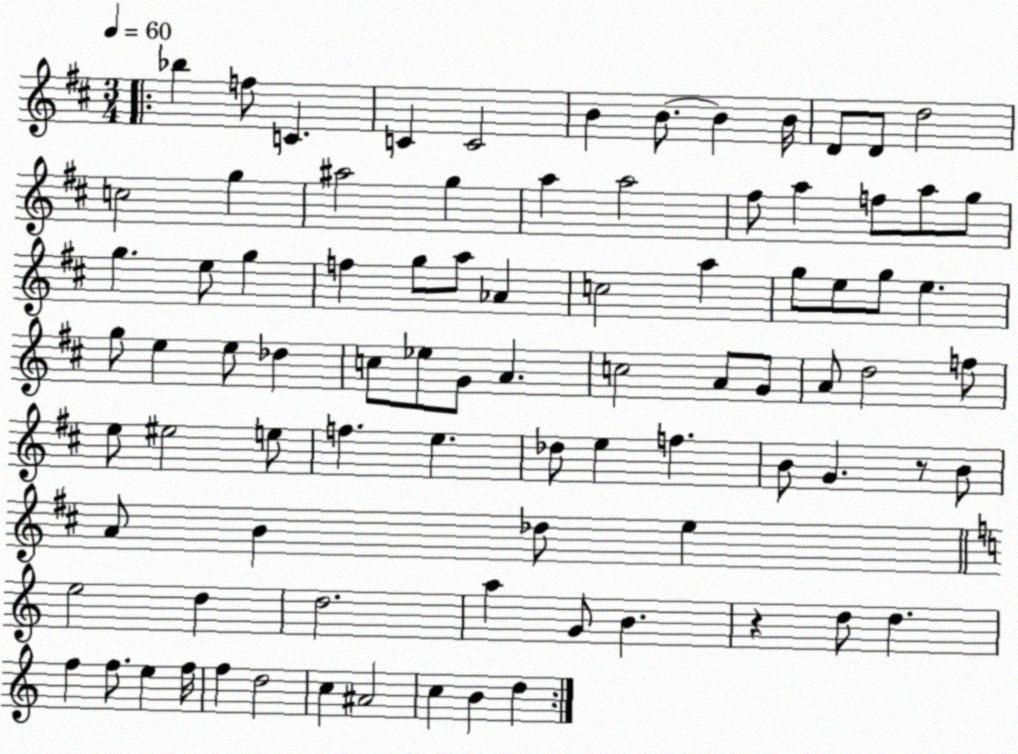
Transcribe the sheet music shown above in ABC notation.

X:1
T:
M:3/4
L:1/8
Q:1/4=60
K:D
|: _b2 =f =C3 | =C2 =C4 | B2 B3/2- B2 B/2 | D D d4 |
=c4 g2 | ^a4 g2 | a2 a4 | f a2 =f a g |
g3 e g2 | =f2 g a _A2 | =c4 a2 | g e g e3 |
g e2 e _d2 | =c _e G A3 | =c4 A G | A d4 =f |
e ^e4 =e | =f3 e3 | _d e2 =f3 | B G3 z B |
A B2 _d e2 ||
K:C
e4 d2 | d6 | a2 G B3 | z2 d d3 |
f2 f3/2 e2 f/2 | f2 d4 | c2 ^A4 | c2 B2 d2 :|